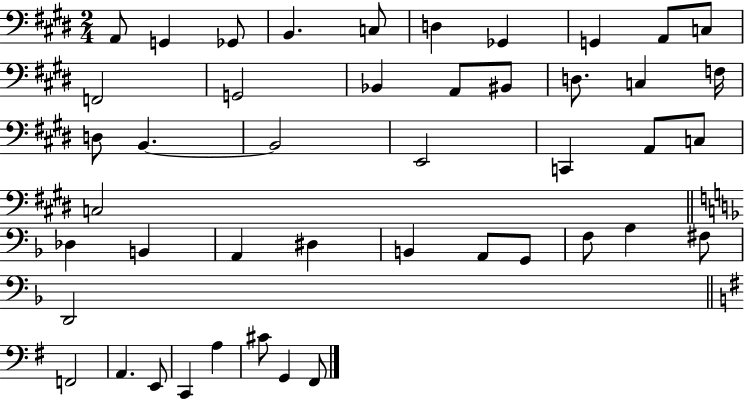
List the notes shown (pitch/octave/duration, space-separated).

A2/e G2/q Gb2/e B2/q. C3/e D3/q Gb2/q G2/q A2/e C3/e F2/h G2/h Bb2/q A2/e B#2/e D3/e. C3/q F3/s D3/e B2/q. B2/h E2/h C2/q A2/e C3/e C3/h Db3/q B2/q A2/q D#3/q B2/q A2/e G2/e F3/e A3/q F#3/e D2/h F2/h A2/q. E2/e C2/q A3/q C#4/e G2/q F#2/e